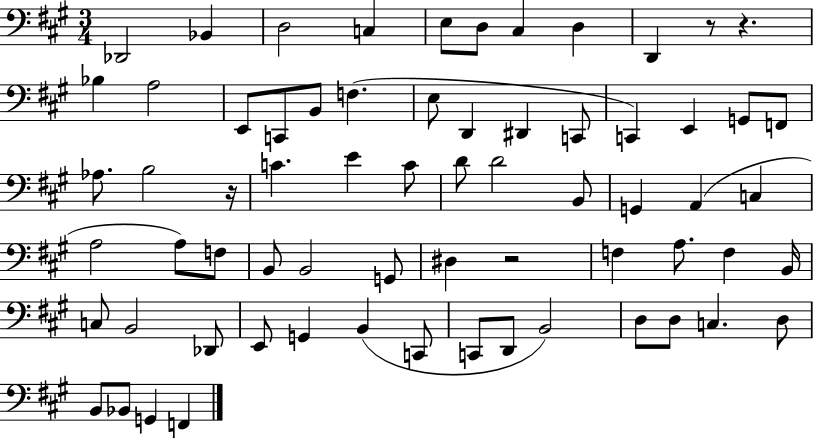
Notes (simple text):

Db2/h Bb2/q D3/h C3/q E3/e D3/e C#3/q D3/q D2/q R/e R/q. Bb3/q A3/h E2/e C2/e B2/e F3/q. E3/e D2/q D#2/q C2/e C2/q E2/q G2/e F2/e Ab3/e. B3/h R/s C4/q. E4/q C4/e D4/e D4/h B2/e G2/q A2/q C3/q A3/h A3/e F3/e B2/e B2/h G2/e D#3/q R/h F3/q A3/e. F3/q B2/s C3/e B2/h Db2/e E2/e G2/q B2/q C2/e C2/e D2/e B2/h D3/e D3/e C3/q. D3/e B2/e Bb2/e G2/q F2/q